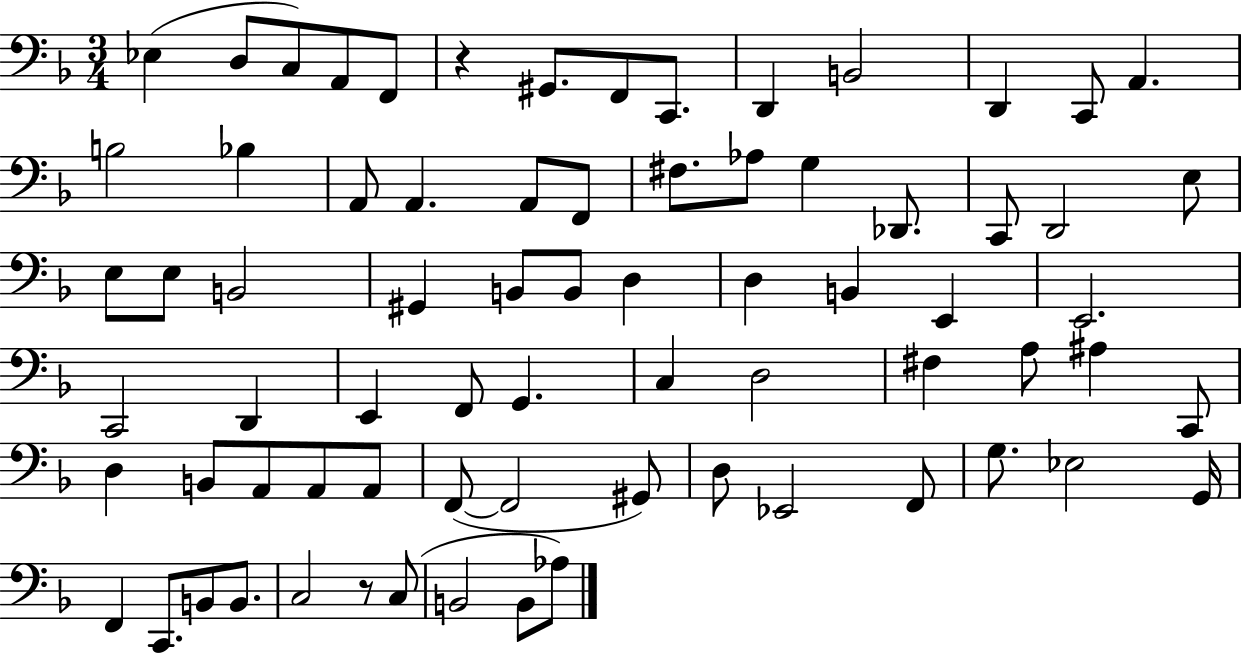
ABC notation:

X:1
T:
M:3/4
L:1/8
K:F clef=bass
(_E,2 D, C,) A,, F,, | z2 ^G,,3/2 F,, C,,3/2 | D,,2 =B,,4 | D,,2 C,, A,,3 |
=B,4 _B,2 | A,, A,,3 A,, F,, | ^F,3/2 _A, G,2 _D,,3/2 | C,, D,,4 E, |
E, E, =B,,4 | ^G,,2 =B,, =B,, D,2 | D,2 =B,,2 E,,2 | E,,6 |
C,,4 D,,2 | E,,2 F,, G,,3 | C,2 D,4 | ^F,2 A, ^A,2 C,, |
D,2 =B,, A,, A,, A,, | (F,,- F,,4 ^G,,) | D, _E,,4 F,, | G,3/2 _E,4 G,,/2 |
F,,2 C,,3/2 =B,, =B,,3/2 | C,4 z (C, | =B,,4 =B,, _A,) |]